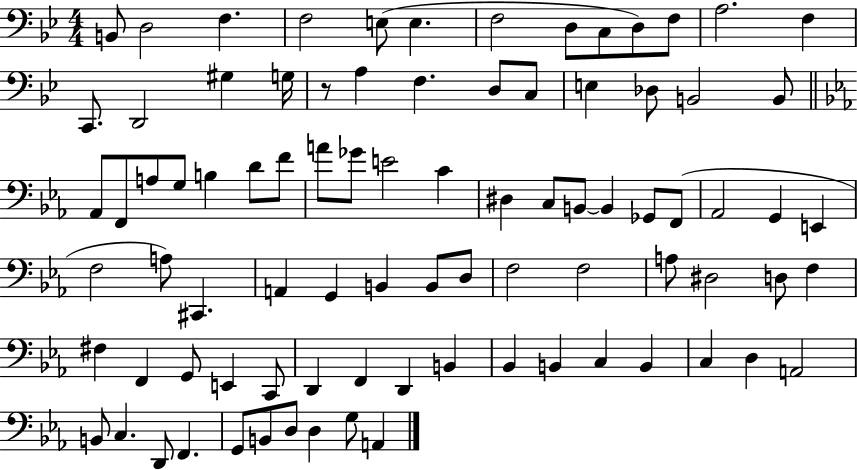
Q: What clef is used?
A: bass